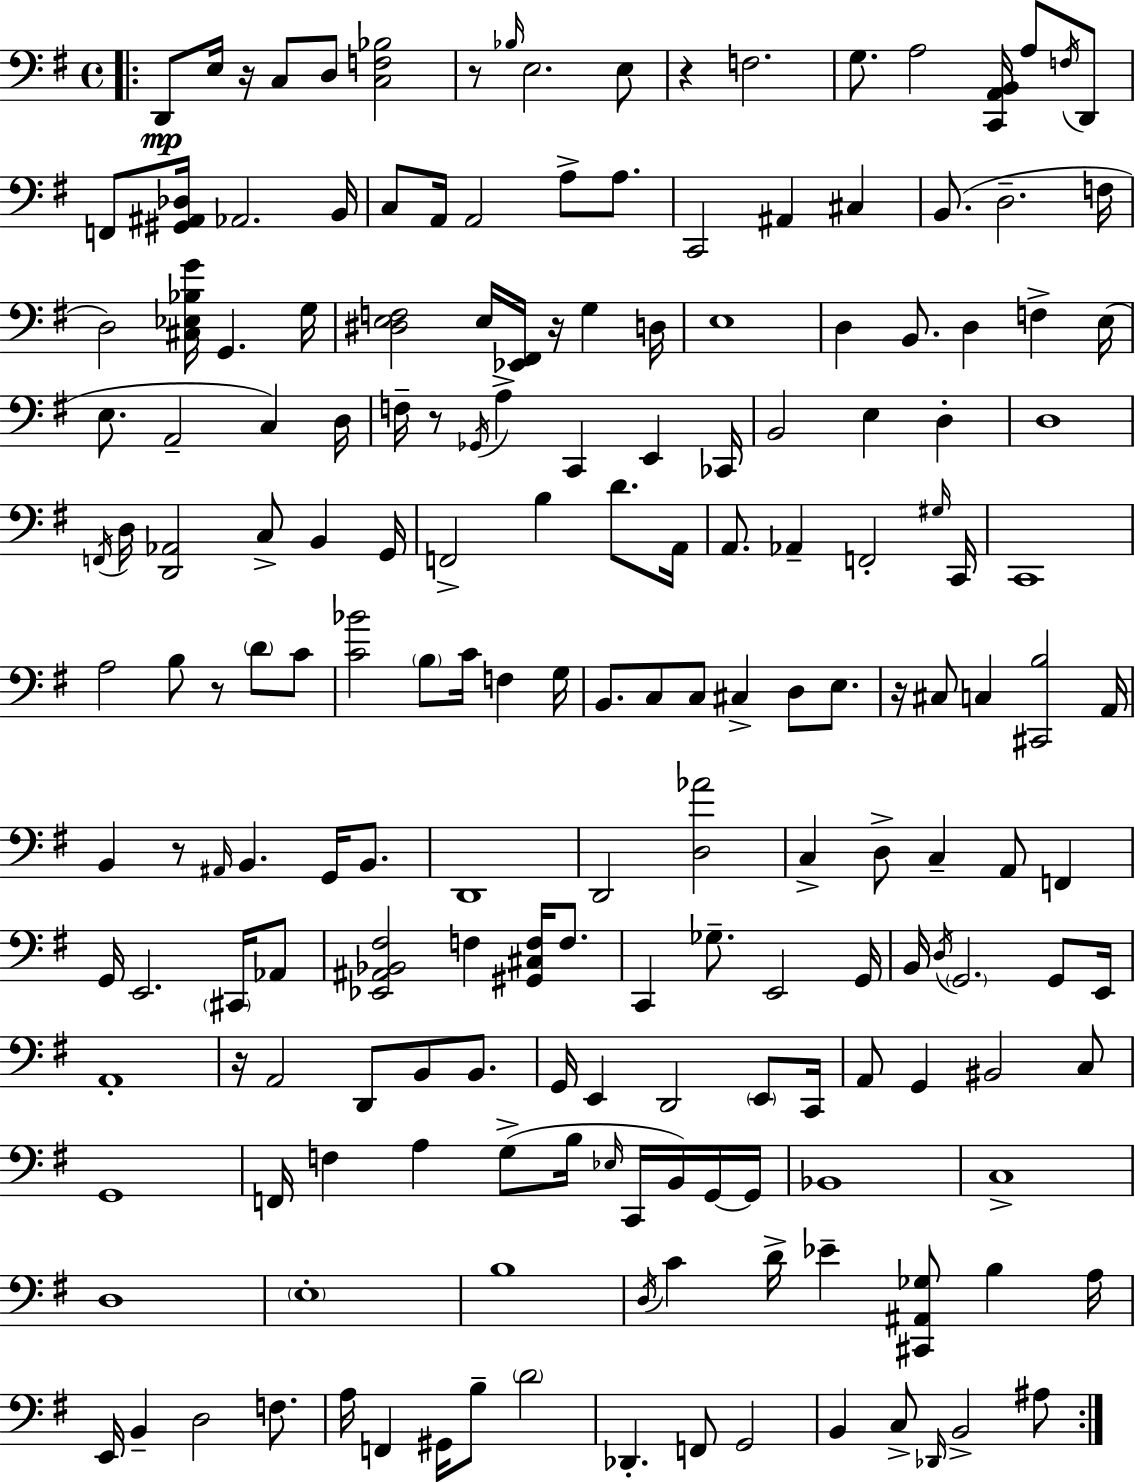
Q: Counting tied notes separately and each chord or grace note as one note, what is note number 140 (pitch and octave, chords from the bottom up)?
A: F2